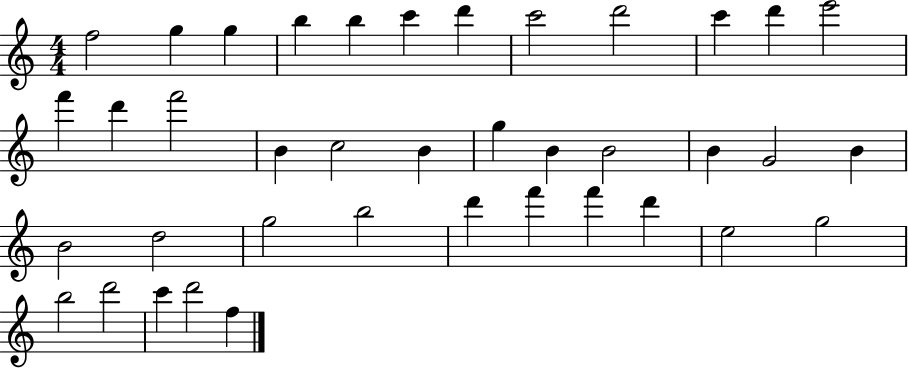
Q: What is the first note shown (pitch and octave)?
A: F5